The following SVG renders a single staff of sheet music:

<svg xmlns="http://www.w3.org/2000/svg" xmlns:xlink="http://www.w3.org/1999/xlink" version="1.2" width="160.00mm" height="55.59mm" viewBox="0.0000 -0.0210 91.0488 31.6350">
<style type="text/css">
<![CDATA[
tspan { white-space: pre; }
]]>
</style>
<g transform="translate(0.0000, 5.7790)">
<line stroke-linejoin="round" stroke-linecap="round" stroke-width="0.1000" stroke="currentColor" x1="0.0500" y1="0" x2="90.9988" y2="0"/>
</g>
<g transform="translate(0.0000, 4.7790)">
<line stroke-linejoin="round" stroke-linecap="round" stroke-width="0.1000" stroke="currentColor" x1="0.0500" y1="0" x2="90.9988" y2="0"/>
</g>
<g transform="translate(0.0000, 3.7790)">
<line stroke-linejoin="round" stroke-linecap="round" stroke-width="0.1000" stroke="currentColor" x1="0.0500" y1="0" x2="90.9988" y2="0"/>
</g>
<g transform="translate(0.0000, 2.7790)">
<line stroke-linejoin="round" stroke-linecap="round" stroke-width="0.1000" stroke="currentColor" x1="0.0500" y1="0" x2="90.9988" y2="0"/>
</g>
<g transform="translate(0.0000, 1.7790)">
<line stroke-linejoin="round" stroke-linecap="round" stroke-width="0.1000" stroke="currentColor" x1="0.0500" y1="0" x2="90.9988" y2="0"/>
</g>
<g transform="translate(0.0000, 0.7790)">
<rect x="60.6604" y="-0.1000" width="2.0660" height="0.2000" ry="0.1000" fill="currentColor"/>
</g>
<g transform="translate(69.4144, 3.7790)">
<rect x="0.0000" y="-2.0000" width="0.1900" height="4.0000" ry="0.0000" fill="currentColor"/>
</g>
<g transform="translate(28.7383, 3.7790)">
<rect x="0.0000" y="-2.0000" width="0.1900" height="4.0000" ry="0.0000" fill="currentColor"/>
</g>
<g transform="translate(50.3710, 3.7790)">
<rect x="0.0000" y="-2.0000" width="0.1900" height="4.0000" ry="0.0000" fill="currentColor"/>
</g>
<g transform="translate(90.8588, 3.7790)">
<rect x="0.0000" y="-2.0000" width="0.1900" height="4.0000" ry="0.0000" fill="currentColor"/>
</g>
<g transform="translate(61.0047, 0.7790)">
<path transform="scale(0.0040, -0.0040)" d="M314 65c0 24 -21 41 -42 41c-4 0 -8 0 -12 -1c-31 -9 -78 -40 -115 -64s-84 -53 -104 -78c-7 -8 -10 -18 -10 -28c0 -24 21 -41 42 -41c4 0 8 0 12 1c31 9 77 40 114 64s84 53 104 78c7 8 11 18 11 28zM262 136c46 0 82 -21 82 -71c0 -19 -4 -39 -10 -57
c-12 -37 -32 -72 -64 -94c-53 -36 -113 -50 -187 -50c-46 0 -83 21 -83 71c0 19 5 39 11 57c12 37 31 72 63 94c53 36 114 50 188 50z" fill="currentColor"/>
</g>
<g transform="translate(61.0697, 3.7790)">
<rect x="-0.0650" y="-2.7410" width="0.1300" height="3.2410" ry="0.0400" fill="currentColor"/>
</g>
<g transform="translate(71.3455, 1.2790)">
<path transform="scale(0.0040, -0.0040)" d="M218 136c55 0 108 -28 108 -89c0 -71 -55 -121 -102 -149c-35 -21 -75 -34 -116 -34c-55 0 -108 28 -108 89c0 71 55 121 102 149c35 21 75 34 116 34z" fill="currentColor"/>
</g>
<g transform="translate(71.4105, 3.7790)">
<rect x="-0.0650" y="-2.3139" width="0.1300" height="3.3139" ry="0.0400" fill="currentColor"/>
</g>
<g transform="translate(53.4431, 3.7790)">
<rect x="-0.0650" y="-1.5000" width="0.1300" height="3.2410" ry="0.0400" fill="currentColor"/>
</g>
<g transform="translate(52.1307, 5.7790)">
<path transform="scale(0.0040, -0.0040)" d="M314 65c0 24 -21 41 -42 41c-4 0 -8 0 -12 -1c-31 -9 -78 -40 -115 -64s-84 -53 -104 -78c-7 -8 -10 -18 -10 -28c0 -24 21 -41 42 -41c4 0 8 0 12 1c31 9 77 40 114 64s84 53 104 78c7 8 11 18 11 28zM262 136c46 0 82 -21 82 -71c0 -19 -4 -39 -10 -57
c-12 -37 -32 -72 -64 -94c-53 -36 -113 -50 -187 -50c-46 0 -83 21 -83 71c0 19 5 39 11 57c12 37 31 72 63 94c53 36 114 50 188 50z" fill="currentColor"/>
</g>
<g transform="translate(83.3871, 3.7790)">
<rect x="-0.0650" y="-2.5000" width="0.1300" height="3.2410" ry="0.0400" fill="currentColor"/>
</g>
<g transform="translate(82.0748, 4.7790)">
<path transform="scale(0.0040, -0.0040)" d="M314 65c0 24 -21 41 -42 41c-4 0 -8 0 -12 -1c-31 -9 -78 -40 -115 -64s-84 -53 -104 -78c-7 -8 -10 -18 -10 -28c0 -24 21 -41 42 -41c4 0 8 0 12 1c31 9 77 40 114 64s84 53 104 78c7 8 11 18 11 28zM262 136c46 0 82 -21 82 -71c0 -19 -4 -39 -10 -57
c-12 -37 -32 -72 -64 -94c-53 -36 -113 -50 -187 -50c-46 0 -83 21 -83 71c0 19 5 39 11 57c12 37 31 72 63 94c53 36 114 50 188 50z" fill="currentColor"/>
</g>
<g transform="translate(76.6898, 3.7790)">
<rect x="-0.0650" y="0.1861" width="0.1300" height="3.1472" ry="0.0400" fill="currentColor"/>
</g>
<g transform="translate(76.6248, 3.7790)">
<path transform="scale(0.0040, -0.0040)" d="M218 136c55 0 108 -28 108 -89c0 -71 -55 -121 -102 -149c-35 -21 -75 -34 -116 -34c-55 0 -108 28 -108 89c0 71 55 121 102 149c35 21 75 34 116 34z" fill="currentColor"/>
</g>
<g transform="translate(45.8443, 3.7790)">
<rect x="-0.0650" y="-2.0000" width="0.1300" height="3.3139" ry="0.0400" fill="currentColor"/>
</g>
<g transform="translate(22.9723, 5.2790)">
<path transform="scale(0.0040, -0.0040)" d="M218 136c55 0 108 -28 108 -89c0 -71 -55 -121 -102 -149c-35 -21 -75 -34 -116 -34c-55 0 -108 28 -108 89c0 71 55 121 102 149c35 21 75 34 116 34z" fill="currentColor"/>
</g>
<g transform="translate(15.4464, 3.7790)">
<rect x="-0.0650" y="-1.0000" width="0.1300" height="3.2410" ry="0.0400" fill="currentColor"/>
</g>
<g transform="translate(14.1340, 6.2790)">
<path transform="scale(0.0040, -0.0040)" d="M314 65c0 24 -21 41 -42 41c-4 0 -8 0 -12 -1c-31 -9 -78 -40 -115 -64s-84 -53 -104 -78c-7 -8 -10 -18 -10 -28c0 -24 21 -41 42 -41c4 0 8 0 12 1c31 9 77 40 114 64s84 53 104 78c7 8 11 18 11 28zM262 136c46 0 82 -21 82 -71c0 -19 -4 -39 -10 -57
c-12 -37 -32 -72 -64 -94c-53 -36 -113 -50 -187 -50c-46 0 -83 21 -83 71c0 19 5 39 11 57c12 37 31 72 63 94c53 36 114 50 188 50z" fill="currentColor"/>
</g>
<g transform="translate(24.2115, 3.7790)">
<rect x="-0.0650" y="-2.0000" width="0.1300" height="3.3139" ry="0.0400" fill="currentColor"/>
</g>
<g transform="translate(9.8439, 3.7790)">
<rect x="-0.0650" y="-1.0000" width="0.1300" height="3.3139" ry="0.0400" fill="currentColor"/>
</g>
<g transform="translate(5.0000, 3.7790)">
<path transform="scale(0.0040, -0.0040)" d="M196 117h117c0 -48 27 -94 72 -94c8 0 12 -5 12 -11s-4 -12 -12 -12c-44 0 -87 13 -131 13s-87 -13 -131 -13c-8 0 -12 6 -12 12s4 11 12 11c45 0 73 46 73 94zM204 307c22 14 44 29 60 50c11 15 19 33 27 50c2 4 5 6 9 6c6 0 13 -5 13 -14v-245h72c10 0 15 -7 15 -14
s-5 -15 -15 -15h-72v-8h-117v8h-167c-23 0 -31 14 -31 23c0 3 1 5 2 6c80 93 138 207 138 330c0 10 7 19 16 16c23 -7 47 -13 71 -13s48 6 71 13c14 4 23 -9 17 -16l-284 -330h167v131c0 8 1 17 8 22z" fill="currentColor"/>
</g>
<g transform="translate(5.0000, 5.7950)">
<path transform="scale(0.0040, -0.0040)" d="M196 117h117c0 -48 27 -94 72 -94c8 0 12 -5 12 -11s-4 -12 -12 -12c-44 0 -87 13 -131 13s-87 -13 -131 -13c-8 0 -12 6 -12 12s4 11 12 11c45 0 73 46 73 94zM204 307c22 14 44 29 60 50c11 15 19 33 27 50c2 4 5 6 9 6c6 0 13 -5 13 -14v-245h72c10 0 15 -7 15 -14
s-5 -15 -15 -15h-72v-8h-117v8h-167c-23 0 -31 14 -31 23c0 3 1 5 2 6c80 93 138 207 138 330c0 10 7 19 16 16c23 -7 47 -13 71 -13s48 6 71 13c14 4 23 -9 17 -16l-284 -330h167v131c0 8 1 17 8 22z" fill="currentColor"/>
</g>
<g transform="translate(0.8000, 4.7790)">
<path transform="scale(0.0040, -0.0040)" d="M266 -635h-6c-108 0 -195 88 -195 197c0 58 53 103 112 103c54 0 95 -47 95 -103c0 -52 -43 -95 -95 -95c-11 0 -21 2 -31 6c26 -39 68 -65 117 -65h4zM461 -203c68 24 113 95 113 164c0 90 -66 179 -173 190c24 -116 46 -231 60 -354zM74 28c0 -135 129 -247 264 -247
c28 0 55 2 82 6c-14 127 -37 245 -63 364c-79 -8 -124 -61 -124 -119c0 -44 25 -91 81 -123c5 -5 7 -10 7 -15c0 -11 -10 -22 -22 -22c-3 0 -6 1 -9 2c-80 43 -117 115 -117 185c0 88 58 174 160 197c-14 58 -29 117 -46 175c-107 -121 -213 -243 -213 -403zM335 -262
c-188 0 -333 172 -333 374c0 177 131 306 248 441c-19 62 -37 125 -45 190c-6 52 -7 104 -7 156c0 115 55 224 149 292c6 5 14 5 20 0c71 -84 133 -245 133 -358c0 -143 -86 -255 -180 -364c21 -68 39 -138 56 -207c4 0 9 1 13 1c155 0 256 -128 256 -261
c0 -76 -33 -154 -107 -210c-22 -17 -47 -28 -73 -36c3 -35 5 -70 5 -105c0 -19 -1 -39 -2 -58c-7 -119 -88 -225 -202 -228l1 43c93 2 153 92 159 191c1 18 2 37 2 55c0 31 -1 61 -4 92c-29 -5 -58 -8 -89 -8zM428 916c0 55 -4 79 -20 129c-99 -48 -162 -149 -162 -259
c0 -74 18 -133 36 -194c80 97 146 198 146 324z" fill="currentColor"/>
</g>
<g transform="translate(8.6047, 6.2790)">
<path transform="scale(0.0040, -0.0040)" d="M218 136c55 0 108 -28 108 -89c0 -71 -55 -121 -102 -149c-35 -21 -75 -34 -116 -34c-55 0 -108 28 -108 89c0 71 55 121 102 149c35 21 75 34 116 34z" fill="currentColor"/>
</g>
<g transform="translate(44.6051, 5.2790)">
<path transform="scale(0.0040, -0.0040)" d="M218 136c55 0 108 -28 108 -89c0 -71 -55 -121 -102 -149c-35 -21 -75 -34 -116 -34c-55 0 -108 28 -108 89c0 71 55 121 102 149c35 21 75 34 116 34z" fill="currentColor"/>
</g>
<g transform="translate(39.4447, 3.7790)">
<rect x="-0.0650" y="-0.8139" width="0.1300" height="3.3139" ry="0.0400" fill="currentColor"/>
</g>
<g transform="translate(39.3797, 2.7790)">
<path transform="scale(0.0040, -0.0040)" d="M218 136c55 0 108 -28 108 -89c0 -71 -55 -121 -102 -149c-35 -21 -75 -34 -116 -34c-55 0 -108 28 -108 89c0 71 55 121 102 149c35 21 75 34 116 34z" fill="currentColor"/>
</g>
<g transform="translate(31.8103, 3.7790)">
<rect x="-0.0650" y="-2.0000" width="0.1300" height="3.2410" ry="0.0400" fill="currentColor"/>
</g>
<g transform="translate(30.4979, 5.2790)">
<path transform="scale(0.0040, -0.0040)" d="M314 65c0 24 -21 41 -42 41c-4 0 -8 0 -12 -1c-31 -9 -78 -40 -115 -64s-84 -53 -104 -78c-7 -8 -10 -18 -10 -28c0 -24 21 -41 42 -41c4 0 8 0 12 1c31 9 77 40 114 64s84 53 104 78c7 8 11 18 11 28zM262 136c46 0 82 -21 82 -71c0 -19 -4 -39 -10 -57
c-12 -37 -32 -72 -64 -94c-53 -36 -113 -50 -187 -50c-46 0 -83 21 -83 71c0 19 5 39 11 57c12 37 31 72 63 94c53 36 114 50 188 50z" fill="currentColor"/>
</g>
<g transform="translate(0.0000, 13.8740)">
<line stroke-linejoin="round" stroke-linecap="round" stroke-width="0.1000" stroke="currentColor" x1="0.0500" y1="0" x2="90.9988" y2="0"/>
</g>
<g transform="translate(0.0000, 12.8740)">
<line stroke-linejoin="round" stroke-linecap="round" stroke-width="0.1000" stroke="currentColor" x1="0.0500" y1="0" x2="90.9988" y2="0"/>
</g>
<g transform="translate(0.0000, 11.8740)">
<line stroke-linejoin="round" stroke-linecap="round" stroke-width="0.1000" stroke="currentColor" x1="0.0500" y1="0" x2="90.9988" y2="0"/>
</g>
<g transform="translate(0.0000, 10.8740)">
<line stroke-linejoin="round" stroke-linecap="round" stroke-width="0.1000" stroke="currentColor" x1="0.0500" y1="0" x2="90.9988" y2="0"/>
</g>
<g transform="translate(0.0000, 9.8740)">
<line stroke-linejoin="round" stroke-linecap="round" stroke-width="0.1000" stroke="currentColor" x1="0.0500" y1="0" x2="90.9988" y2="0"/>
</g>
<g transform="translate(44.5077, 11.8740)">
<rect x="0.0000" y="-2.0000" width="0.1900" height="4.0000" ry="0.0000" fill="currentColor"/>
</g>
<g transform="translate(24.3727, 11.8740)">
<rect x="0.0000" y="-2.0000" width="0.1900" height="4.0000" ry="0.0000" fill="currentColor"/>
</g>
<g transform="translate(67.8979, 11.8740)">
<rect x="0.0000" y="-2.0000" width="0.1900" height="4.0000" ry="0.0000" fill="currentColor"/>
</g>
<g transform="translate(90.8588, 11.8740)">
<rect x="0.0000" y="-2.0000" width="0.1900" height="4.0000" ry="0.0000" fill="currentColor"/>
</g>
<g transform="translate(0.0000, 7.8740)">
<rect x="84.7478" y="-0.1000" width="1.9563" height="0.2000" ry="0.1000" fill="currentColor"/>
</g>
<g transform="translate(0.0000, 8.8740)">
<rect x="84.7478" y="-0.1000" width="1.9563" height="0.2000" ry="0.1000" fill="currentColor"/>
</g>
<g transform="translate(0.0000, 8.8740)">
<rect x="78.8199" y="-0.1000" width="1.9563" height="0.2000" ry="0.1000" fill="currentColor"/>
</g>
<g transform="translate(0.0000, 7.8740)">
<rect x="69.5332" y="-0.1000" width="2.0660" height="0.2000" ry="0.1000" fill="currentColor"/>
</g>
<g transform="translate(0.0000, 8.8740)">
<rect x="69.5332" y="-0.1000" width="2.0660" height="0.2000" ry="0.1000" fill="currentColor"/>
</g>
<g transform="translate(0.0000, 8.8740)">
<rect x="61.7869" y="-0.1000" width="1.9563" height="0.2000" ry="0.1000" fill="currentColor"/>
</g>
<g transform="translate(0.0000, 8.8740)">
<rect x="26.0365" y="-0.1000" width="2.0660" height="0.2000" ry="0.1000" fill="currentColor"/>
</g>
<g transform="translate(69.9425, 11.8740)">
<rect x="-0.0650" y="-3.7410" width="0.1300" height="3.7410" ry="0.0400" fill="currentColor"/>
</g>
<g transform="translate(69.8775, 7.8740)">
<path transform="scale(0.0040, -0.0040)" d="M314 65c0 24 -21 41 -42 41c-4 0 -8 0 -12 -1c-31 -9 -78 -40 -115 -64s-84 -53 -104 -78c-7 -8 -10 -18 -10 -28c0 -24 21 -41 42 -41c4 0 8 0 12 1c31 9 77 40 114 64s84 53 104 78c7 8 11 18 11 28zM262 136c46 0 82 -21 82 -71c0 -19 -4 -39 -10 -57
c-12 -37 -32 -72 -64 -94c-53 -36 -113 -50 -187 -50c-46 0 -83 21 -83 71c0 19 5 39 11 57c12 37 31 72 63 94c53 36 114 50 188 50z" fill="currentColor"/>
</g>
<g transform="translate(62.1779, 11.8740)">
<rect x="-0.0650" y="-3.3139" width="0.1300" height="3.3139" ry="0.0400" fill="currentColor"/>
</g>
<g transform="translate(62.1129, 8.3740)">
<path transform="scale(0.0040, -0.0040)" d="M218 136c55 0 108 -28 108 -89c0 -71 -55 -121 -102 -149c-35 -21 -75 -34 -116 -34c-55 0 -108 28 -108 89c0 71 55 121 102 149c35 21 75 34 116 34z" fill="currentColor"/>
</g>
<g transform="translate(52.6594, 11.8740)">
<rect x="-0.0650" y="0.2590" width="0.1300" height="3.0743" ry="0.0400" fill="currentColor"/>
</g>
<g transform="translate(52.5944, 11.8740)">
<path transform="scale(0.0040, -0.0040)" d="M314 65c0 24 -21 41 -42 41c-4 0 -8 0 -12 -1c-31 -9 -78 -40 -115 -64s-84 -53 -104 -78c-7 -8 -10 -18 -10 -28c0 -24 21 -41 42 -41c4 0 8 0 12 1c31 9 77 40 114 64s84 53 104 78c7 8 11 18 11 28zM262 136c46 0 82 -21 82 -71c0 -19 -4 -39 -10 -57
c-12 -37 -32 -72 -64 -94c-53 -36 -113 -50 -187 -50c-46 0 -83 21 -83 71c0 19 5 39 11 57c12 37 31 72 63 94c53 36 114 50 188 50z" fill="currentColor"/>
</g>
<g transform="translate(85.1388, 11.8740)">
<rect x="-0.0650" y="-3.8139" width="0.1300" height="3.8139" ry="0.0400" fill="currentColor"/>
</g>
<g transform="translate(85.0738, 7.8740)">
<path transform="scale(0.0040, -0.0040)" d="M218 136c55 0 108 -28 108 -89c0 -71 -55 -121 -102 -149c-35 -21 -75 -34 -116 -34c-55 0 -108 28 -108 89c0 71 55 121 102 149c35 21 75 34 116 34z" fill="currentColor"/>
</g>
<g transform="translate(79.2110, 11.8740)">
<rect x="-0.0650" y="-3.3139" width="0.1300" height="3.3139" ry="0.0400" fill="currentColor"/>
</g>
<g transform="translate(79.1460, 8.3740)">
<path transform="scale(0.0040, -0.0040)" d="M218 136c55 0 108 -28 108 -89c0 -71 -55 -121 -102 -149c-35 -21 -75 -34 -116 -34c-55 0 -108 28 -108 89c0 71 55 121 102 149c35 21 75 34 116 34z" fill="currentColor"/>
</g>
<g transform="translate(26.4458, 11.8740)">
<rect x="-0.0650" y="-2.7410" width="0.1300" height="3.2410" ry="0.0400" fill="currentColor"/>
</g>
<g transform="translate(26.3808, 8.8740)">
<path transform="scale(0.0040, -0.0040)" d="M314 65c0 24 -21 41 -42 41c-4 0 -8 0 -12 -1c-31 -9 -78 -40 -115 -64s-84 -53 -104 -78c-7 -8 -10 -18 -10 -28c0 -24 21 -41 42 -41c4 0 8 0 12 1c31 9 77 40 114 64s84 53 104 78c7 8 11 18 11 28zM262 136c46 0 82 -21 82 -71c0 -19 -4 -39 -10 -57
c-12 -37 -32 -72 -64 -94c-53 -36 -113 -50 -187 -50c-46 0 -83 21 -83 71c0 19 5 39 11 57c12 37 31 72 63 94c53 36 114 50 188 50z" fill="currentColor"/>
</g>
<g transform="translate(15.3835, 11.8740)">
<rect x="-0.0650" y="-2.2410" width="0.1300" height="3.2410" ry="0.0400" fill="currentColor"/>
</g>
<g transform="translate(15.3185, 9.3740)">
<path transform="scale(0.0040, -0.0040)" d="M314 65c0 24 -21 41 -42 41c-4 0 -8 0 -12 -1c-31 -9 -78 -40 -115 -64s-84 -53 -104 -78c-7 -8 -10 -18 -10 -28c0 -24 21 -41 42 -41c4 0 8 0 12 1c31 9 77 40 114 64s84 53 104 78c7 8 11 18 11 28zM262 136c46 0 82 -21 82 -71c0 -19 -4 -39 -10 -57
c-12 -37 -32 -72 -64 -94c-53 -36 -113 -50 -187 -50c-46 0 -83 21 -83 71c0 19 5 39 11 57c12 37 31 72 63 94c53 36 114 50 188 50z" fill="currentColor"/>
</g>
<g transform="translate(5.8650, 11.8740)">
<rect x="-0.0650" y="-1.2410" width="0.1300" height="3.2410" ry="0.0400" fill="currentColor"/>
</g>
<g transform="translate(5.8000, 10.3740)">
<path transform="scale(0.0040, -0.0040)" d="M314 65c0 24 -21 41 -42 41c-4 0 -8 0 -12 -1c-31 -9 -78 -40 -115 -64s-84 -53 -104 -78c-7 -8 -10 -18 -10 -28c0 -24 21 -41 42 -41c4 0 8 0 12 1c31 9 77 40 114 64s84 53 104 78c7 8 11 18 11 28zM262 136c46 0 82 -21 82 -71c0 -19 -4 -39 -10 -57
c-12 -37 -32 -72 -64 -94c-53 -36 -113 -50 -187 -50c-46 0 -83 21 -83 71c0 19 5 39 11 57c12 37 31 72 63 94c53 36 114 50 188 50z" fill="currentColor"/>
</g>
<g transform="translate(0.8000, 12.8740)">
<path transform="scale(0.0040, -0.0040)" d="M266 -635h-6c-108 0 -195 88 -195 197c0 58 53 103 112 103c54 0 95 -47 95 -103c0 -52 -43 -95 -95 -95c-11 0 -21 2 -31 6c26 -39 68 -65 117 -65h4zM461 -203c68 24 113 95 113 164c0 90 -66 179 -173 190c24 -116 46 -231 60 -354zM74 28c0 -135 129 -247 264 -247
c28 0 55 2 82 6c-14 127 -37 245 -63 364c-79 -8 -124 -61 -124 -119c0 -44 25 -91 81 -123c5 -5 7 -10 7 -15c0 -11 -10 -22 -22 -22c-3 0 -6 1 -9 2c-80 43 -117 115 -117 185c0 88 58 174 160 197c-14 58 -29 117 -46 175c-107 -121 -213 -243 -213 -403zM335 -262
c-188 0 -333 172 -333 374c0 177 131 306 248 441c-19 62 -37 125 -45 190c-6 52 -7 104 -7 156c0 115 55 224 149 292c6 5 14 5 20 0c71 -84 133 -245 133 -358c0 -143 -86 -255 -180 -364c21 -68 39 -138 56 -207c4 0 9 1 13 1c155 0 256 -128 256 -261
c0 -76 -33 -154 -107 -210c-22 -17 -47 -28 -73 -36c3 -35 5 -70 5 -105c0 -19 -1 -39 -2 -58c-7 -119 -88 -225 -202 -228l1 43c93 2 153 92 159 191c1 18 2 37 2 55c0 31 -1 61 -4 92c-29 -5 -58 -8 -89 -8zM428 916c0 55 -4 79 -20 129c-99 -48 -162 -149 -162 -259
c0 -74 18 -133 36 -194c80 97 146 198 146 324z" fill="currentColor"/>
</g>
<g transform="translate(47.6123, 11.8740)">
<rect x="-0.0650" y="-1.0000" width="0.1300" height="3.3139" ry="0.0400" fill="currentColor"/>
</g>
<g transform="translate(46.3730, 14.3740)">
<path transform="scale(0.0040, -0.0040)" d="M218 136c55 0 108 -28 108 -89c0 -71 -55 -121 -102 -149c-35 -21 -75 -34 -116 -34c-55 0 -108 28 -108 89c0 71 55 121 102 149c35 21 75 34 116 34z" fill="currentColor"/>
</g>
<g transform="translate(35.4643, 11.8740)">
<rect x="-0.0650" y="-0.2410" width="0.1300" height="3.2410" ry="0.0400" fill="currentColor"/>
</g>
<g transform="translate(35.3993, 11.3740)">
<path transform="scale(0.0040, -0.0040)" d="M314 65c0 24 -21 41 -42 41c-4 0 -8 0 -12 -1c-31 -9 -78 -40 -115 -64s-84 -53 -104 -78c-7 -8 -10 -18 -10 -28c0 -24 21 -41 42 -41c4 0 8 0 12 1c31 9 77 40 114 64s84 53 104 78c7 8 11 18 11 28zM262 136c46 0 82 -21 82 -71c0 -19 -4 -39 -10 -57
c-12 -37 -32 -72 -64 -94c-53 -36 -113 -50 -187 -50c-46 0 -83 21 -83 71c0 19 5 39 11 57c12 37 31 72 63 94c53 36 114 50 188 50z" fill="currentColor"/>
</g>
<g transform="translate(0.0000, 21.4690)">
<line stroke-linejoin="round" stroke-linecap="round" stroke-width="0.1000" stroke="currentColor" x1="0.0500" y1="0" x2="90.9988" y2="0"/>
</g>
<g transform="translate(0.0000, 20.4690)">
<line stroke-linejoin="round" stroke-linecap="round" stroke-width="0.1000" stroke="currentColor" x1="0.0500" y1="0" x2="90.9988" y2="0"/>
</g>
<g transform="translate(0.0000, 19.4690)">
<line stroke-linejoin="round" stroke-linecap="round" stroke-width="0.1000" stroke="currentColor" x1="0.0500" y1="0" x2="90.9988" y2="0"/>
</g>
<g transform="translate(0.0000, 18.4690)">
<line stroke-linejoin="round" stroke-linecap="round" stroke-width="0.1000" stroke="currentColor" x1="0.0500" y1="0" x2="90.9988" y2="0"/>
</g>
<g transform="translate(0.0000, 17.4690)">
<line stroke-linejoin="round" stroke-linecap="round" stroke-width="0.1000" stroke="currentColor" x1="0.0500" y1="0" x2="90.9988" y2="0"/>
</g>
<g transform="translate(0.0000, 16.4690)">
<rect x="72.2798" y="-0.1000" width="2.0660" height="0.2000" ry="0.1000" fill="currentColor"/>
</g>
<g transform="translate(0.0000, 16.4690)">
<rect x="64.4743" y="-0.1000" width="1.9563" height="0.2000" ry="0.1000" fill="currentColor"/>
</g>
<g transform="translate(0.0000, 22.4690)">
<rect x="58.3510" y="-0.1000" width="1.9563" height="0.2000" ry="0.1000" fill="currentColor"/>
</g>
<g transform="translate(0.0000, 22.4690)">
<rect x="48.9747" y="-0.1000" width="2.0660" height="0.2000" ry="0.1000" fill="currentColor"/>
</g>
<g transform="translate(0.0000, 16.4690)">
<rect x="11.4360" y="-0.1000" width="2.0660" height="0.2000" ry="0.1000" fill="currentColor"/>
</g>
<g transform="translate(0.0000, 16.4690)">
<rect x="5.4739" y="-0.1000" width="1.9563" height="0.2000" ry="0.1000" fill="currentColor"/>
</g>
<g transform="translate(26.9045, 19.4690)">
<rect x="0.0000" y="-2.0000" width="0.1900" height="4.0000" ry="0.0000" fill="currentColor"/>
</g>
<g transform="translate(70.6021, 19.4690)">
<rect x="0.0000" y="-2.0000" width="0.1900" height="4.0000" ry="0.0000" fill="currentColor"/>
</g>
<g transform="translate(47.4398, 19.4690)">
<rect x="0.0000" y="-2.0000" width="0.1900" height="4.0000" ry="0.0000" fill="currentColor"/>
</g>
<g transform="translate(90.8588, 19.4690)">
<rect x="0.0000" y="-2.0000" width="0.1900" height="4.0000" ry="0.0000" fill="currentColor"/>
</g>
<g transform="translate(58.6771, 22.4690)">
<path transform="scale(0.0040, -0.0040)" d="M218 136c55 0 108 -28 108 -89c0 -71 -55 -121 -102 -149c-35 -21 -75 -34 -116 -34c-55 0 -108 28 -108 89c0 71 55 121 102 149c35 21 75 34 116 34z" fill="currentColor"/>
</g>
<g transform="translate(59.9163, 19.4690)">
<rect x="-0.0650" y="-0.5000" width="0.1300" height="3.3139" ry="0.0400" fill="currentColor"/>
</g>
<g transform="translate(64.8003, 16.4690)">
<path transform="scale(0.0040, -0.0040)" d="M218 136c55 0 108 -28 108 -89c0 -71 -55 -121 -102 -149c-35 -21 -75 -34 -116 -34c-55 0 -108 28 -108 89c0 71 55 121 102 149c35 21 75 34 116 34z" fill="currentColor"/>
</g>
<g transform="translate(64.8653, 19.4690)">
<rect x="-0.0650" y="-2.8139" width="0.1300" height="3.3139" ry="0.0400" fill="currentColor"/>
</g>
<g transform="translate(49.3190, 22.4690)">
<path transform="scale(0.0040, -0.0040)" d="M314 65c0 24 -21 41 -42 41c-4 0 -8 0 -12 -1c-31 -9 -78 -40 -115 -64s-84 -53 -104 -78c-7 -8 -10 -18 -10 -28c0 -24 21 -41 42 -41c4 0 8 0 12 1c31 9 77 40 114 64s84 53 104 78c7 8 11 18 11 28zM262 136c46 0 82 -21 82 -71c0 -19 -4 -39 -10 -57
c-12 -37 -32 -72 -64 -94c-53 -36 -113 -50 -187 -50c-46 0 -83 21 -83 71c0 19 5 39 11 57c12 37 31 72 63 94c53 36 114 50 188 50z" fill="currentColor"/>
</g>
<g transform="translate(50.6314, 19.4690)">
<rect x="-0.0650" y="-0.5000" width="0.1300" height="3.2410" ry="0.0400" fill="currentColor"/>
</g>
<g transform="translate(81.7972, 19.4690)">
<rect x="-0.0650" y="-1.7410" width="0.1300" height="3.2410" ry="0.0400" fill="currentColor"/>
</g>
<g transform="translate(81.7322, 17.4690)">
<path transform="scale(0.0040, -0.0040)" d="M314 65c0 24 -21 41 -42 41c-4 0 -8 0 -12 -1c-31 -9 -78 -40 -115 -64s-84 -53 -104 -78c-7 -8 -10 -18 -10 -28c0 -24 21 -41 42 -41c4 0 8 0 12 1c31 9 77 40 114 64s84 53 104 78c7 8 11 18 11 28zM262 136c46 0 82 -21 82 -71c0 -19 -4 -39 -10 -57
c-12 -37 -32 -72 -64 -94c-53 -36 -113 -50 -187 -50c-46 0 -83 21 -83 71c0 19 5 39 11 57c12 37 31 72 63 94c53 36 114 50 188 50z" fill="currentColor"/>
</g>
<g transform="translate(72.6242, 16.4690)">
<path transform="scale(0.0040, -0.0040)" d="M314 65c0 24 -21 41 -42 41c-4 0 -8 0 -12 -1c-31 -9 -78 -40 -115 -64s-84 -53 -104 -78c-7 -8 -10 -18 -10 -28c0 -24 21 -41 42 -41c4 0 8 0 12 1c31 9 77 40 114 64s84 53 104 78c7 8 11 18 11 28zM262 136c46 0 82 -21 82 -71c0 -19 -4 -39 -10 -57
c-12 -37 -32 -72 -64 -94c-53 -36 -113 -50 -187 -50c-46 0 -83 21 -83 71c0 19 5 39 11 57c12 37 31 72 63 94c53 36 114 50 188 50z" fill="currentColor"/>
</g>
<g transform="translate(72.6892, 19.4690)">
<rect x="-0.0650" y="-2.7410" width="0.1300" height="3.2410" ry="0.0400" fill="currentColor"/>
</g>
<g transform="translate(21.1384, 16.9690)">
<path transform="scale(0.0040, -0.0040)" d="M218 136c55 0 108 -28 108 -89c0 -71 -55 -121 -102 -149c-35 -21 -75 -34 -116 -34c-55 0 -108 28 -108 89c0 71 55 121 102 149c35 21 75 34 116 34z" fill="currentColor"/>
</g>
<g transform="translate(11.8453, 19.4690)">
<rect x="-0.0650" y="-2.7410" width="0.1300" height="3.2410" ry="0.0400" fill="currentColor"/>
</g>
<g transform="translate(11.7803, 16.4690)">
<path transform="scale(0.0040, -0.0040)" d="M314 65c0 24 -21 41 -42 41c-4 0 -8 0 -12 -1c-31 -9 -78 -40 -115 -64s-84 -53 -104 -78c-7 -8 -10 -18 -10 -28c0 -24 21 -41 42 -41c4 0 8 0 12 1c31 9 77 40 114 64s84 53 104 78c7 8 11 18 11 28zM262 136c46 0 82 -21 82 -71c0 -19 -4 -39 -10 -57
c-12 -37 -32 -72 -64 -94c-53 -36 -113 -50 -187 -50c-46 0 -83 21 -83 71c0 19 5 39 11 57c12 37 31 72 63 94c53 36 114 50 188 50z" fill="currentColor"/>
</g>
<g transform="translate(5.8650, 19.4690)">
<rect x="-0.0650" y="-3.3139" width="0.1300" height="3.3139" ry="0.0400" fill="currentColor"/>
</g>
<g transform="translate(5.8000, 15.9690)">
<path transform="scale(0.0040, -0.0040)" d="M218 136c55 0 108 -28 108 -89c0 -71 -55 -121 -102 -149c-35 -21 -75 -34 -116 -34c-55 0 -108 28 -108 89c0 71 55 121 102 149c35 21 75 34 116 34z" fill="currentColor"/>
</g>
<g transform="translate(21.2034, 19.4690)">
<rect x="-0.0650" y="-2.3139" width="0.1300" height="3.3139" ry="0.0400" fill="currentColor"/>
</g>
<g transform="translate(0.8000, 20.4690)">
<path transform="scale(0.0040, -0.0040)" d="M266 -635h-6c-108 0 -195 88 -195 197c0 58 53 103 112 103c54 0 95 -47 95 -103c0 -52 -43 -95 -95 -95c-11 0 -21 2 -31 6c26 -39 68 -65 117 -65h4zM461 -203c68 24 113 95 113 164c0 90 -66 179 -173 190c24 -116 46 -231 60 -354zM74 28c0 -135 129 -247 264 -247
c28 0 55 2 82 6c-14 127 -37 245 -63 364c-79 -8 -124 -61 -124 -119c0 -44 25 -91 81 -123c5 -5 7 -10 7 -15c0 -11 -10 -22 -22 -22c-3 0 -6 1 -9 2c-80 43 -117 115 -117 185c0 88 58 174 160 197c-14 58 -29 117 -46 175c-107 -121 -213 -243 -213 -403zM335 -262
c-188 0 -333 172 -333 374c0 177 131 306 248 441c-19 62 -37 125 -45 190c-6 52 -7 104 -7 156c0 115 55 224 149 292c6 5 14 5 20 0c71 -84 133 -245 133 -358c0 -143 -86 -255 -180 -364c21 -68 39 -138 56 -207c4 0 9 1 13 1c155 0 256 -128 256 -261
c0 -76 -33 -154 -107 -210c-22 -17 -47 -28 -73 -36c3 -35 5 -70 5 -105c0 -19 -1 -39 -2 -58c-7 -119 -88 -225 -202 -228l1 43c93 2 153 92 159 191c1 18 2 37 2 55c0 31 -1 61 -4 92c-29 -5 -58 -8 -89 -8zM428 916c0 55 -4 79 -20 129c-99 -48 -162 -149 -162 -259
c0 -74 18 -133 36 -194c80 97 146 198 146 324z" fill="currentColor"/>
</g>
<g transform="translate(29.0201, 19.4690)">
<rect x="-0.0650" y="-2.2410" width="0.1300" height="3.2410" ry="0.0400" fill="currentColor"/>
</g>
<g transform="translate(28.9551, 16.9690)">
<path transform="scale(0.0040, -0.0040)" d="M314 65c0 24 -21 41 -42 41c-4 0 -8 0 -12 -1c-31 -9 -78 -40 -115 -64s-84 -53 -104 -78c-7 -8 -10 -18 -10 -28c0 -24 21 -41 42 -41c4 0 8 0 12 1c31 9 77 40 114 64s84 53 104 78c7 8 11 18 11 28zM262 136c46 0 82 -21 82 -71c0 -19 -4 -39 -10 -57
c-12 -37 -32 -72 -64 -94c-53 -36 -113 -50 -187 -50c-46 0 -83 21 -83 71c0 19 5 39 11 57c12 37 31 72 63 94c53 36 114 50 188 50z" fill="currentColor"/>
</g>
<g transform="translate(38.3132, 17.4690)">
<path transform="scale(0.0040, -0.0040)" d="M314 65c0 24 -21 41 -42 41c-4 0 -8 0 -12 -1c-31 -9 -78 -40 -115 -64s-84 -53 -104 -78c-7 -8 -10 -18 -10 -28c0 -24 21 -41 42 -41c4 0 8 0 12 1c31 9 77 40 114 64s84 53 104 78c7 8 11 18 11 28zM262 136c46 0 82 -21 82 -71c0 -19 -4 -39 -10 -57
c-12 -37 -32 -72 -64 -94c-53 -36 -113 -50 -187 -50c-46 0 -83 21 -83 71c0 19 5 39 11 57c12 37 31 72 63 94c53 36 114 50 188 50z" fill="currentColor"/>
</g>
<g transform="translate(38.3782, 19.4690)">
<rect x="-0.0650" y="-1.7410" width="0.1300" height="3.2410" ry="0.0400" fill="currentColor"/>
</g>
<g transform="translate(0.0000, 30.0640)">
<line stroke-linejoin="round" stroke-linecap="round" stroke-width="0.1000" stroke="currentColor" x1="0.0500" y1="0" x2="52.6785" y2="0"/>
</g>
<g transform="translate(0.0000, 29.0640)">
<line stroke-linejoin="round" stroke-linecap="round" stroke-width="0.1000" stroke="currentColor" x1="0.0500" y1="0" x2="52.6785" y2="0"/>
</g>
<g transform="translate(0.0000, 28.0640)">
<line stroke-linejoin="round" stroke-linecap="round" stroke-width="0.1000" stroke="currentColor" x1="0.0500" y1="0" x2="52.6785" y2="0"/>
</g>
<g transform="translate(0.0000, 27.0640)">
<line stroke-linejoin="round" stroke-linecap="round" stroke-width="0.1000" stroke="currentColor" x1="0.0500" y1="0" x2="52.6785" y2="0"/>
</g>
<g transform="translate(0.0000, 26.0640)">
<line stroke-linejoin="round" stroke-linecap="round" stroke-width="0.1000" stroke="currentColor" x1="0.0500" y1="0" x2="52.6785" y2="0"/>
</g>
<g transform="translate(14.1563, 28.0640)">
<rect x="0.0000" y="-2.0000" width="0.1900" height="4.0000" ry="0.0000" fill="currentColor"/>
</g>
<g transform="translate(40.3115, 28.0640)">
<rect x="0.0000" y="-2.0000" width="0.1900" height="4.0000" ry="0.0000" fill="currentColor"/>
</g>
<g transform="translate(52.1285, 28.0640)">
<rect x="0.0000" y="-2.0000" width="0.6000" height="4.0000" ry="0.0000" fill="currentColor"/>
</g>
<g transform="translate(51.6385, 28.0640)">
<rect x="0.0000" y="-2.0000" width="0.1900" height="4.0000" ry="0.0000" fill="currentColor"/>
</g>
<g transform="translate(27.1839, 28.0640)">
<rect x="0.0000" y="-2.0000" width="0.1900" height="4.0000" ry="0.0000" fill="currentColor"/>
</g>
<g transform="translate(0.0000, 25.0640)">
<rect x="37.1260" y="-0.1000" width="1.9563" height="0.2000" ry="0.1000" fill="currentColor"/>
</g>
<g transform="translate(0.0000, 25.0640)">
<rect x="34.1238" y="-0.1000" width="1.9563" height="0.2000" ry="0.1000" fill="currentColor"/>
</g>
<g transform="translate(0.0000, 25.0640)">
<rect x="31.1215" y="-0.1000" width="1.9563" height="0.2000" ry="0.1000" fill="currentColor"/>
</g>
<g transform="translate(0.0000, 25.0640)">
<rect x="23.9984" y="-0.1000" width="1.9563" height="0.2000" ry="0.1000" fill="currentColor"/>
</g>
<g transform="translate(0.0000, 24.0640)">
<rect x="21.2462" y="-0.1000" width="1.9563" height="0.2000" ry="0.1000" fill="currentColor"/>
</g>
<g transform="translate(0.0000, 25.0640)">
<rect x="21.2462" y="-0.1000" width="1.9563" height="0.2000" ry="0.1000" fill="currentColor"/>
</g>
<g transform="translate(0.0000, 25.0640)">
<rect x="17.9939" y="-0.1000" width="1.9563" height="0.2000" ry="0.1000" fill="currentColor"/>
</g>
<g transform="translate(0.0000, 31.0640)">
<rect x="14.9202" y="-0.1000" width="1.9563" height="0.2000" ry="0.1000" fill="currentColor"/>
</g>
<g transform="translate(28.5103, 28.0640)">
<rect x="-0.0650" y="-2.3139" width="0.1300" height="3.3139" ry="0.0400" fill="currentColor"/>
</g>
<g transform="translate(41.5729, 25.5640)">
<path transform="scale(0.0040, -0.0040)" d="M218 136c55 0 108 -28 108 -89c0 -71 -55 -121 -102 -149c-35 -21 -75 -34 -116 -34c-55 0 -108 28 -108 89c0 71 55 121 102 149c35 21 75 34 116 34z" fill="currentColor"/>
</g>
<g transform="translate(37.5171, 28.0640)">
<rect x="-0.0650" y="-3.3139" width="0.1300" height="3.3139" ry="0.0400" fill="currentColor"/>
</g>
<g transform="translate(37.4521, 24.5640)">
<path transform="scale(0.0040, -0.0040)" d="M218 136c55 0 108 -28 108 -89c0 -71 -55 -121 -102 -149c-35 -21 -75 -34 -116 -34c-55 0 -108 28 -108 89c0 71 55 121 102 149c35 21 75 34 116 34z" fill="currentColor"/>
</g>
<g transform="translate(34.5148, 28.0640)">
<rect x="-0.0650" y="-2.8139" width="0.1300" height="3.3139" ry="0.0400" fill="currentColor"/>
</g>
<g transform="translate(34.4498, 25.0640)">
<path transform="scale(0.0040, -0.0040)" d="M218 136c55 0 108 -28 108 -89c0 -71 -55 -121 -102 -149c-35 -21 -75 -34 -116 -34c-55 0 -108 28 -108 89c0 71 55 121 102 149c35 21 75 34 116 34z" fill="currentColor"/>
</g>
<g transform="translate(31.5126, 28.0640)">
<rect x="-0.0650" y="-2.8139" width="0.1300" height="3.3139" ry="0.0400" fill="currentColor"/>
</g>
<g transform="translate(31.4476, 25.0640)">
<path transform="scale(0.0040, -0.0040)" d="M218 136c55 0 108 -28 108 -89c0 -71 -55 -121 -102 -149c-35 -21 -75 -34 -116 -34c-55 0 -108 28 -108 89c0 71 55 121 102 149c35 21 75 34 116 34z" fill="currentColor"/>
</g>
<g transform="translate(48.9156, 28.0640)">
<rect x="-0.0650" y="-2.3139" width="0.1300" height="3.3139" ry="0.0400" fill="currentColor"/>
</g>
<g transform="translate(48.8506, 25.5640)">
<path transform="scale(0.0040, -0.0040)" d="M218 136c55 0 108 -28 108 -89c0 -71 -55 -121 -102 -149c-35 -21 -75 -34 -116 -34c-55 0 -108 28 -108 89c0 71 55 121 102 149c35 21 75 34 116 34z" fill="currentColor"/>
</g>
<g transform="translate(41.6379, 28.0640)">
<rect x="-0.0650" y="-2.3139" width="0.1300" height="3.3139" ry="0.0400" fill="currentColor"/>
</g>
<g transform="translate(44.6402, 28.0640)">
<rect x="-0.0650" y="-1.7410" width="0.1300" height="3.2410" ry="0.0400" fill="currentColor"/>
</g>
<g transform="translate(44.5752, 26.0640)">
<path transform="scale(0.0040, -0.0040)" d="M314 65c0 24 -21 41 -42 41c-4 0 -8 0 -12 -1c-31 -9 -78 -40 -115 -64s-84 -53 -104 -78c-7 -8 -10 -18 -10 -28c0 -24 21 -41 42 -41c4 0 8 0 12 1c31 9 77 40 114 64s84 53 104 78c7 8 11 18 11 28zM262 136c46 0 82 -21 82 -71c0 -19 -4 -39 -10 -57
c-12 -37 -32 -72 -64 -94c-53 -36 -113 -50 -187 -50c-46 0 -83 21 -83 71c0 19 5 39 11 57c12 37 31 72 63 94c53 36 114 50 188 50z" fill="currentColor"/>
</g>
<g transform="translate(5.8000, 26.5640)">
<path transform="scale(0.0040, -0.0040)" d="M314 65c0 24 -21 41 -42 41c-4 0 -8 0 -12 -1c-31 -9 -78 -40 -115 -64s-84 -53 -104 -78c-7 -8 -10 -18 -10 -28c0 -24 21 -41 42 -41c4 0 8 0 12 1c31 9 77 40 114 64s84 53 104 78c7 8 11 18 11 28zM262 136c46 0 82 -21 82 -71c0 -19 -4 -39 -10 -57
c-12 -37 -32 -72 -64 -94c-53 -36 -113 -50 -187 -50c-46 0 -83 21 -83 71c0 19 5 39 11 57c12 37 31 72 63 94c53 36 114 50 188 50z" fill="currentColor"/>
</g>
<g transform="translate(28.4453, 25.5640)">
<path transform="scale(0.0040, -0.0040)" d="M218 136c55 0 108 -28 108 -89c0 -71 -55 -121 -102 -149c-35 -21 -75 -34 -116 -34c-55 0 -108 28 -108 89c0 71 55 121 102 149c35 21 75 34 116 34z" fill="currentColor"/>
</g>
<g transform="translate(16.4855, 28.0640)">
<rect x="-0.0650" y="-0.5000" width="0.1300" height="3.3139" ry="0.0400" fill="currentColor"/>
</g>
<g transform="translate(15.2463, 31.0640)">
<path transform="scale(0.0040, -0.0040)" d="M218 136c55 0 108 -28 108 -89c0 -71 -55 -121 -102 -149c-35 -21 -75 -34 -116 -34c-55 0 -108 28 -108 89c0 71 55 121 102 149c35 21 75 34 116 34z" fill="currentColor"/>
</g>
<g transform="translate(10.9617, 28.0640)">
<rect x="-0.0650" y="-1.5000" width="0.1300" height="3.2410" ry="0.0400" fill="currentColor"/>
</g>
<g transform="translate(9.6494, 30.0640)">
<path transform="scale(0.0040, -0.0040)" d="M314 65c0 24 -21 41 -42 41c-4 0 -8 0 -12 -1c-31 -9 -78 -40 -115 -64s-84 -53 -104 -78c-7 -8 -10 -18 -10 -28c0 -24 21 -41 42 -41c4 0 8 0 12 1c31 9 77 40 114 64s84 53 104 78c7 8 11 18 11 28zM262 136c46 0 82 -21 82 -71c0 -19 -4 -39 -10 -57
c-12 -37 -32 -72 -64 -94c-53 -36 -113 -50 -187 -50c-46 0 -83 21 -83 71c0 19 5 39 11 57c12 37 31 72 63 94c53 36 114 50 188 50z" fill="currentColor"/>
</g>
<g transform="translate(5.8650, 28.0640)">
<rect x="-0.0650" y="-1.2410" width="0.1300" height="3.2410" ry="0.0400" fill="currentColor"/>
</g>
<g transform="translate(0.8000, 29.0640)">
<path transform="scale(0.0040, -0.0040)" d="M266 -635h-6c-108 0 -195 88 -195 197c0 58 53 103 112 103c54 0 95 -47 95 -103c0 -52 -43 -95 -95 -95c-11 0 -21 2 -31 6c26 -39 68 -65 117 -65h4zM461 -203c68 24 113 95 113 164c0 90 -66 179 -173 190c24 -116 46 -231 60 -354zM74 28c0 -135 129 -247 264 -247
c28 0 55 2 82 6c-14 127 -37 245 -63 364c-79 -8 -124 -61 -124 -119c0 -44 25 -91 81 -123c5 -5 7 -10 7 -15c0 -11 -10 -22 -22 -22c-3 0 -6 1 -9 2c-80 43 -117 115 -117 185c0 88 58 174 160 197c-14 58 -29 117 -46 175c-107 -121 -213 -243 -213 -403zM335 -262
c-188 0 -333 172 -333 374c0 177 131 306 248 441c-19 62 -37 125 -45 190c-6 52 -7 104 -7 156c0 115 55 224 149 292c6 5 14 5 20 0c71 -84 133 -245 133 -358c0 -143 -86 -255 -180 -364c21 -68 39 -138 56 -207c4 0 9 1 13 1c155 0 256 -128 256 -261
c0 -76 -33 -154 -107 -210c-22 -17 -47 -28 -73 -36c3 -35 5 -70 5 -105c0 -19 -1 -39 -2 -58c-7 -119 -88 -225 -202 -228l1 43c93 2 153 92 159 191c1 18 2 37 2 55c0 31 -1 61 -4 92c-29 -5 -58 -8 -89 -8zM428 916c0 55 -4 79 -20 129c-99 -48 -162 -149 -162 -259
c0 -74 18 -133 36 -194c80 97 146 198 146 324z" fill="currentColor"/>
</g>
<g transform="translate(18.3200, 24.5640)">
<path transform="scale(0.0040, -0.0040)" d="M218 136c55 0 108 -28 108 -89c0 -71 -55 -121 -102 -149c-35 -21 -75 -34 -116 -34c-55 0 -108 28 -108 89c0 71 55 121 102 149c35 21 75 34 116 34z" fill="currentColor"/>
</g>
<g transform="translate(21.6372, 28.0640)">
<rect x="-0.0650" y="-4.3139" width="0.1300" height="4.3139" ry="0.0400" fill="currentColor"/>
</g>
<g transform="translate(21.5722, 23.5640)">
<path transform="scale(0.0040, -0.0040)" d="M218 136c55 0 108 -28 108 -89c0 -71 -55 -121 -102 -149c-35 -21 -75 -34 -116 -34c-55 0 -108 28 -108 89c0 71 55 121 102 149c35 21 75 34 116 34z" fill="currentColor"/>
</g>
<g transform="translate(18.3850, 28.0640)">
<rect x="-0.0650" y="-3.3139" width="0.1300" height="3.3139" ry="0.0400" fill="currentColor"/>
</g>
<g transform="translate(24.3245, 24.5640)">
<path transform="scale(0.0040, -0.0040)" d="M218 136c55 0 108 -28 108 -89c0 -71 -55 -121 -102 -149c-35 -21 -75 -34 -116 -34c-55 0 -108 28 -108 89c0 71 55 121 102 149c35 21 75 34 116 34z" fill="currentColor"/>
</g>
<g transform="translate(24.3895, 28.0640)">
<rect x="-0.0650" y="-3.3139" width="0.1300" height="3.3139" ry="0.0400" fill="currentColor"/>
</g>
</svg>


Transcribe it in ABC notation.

X:1
T:
M:4/4
L:1/8
K:C
D2 D4 F2 | F4 d2 F2 | E4 a4 | g2 B2 G4 |
e4 g4 | a4 c4 | D2 B4 b2 | c'4 b2 c'2 |
b2 a4 g2 | g4 f4 | C4 C2 a2 | a4 f4 |
e4 E4 | C2 b2 d'2 b2 | g2 a2 a2 b2 | g2 f4 g2 |]